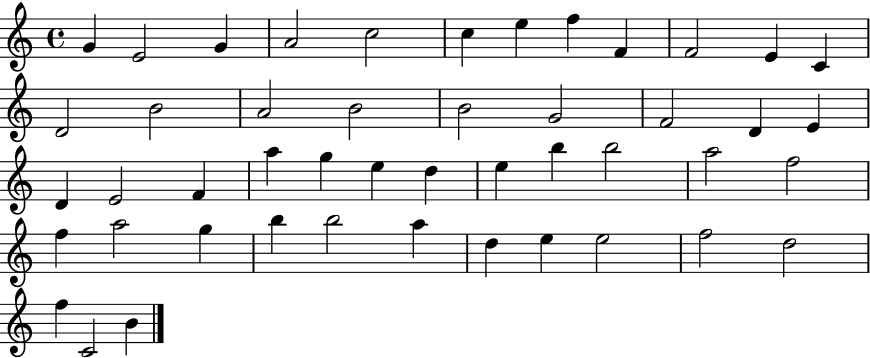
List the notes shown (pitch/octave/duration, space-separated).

G4/q E4/h G4/q A4/h C5/h C5/q E5/q F5/q F4/q F4/h E4/q C4/q D4/h B4/h A4/h B4/h B4/h G4/h F4/h D4/q E4/q D4/q E4/h F4/q A5/q G5/q E5/q D5/q E5/q B5/q B5/h A5/h F5/h F5/q A5/h G5/q B5/q B5/h A5/q D5/q E5/q E5/h F5/h D5/h F5/q C4/h B4/q